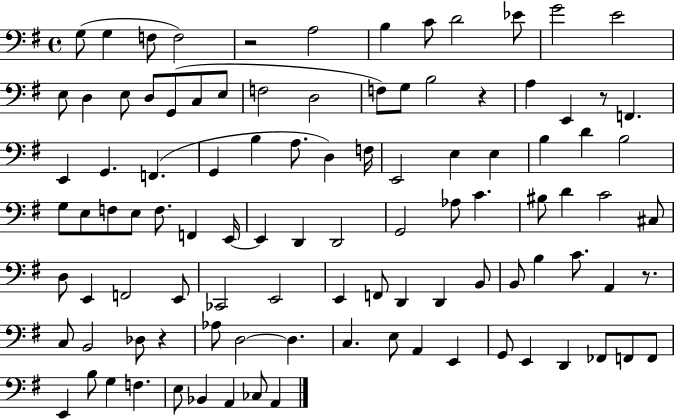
X:1
T:
M:C
L:1/8
K:G clef=bass
(G, G,2 =F, =F,4) | z4 A,4 | B,2 C D4 _E | G4 E4 |
E, D,2 E, D, (G,, C, E, | =F,4 D,4 | =F,) G, B,4 z2 | A,2 E,,2 z =F,,3 |
E,,2 G,,3 (=F,,3 | G,,2 B,2 A,3/2 D,2) =F,/2 | E,,4 E,2 E,2 | B,2 D2 B,4 |
G, E, =F, E, =F,3/2 =F,,2 E,,/2- | E,,2 D,,2 D,,4 | G,,4 _A, C3 | ^B, D2 C4 ^C, |
D, E,,2 =F,,4 E,, | _C,,4 E,,4 | E,,2 =F,, D,,2 D,,2 B,, | B,, B,2 C3/2 A,,2 z3/2 |
C, B,,4 _D, z2 | _A, D,4- D,3 | C,3 E, A,,2 E,,2 | G,, E,,2 D,,2 _F,, =F,, =F,, |
E,,2 B, G,2 =F,3 | E, _B,,2 A,,2 _C, A,,2 |]